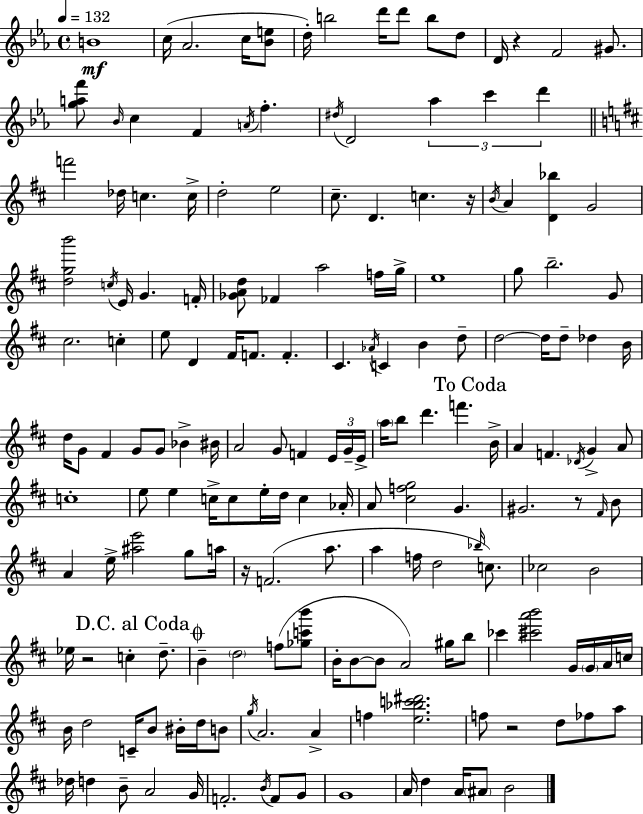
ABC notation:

X:1
T:
M:C
L:1/8
Q:1/4=132
K:Cm
!mf!=B8 | (c/2 A6 c/2 [B=e] | .d/2) =b4 d'/2 d' =b d | D/2 z2 F4 ^G3/2 |
[g=af'] {B/2} c2 F2 {/=A/2} .f3 | {/^d/2} =D4 (3a2 c'2 =d'2 ||
K:D
=f'4 _d/2 =c3 !accent!=c/2 | .d4 e4 | !tenuto!c3/2 D3 =c3 z/2 | {/B/2} A2 [D_b]2 G4 |
[dgb']4 {/=c/2} E/2 G3 .=F/2 | [_GAd] _F2 a4 =f/2 !accent!=g/2 | e8 | g !tenuto!b6 G |
c6 .=c2 | e D2 F/2 =F3/2 .=F3 | C3 {/_A/2} =C2 B2 !tenuto!d | d4- d/2 !tenuto!d _d2 B/2 |
d/2 G F2 G G !accent!_B2 ^B/2 | A4 G =F2 (3E/2 !tenuto!G/2 !accent!E/2 | a/2 b d'3 =f'3 !accent!B/2 "^To Coda"| A2 =F3 {/_D/2} !accent!G2 A |
.=c8 | e e2 !accent!=c/2 =c .e/2 d/2 =c2 ._A/2 | A [c=fg]4 G3 | ^G6 z {F/2} B |
A2 !accent!e/2 [^ae']4 g =a/2 | z/2 (=F6 a3/2 | a2 =f/2 d4 {_b/2} =c3/2) | _c4 B4 |
_e/2 z4 .=c2 !tenuto!d3/2 "^D.C. al Coda"| !coda!!tenuto!B2 d4 (=f [_g=c'b'] | .B/2 B- B A4) ^g/2 b | _c'2 [^c'a'b']4 G/2 G/2 A/2 =c/2 |
B/2 d4 !tenuto!=C/2 B .^B/2 d/2 =B | {/g/2} A6 !accent!A2 | =f2 [e_b=c'^d']6 | =f z4 d _f a |
_d/2 =d2 !tenuto!B A4 G/2 | .=F6 {/B/2} =F G | G8 | A/2 d2 A/2 ^A B4 |]